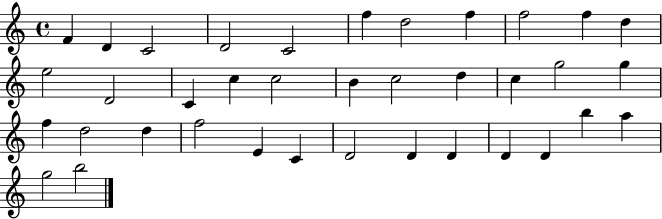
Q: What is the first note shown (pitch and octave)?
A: F4